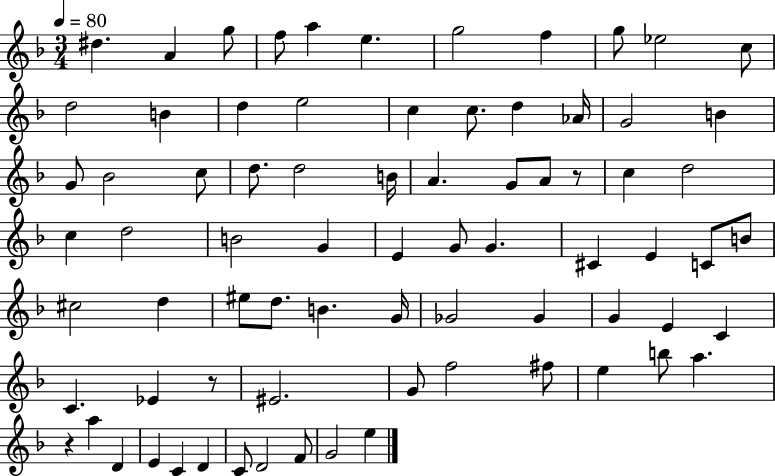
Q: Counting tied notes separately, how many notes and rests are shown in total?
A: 76